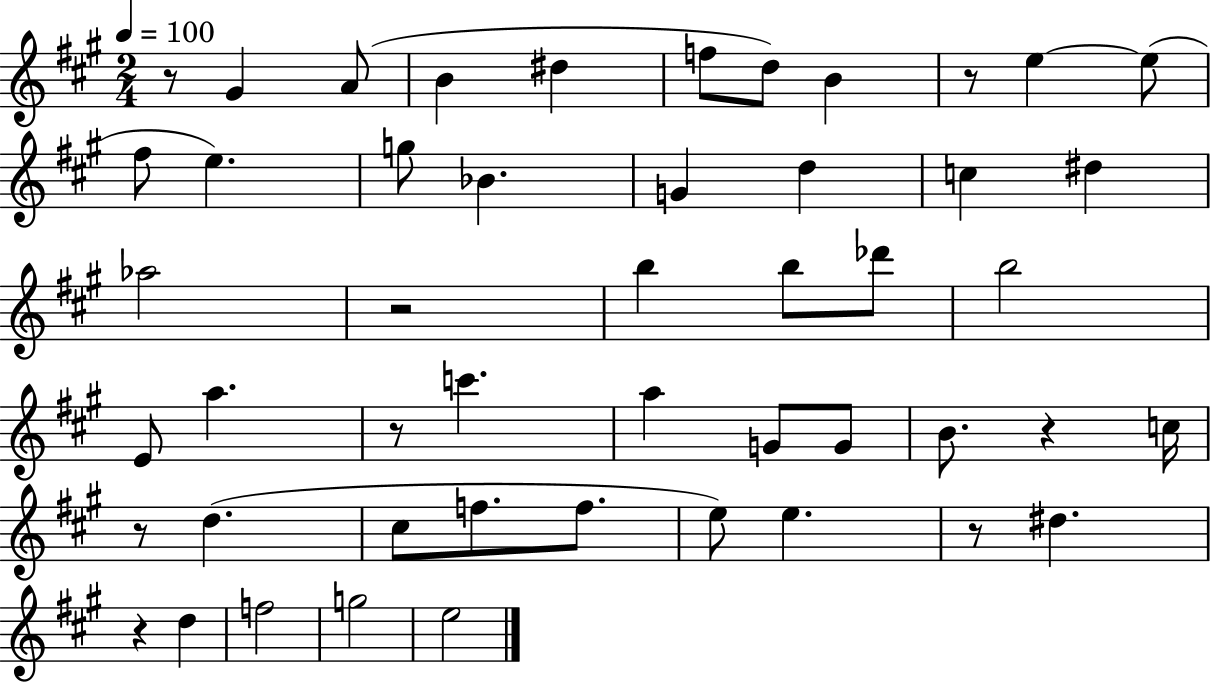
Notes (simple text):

R/e G#4/q A4/e B4/q D#5/q F5/e D5/e B4/q R/e E5/q E5/e F#5/e E5/q. G5/e Bb4/q. G4/q D5/q C5/q D#5/q Ab5/h R/h B5/q B5/e Db6/e B5/h E4/e A5/q. R/e C6/q. A5/q G4/e G4/e B4/e. R/q C5/s R/e D5/q. C#5/e F5/e. F5/e. E5/e E5/q. R/e D#5/q. R/q D5/q F5/h G5/h E5/h